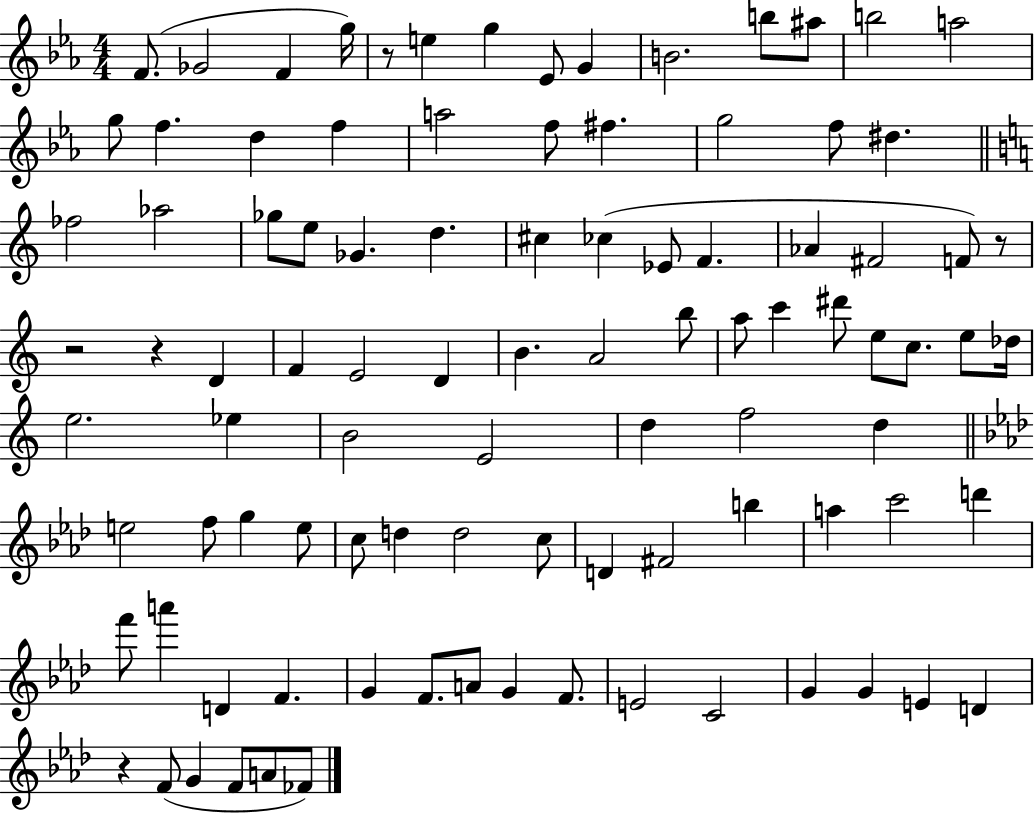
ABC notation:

X:1
T:
M:4/4
L:1/8
K:Eb
(F3/2 _G4 F2 =g/2) | z =e2 g2 _E G2 | =B6 =b ^a | =b4 =a4 |
g f3 d2 f2 | =a4 f ^f3 | g4 f ^d3 ||
K:C
_f4 _a4 | _g e _G3 d3 | ^c2 (_c2 _E F3 | _A2 ^F4 =F) z |
z4 z2 D2 | F2 E4 D2 | B3 A4 b | a c'2 ^d' e c3/2 e _d/2 |
e6 _e2 | B4 E4 | d2 f4 d2 ||
K:Ab
=e4 f g2 =e | c =d2 =d4 c | =D2 ^F4 =b2 | =a2 c'4 =d'2 |
f' =a'2 =D2 F3 | G2 F3/2 =A G2 F3/2 | =E4 C4 | G2 G2 =E2 =D2 |
z2 (F G2 F =A _F) |]